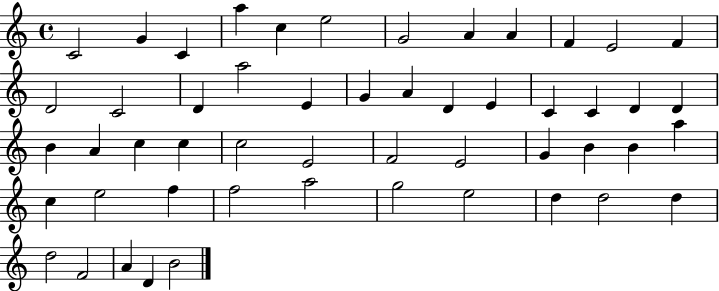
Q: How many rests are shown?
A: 0